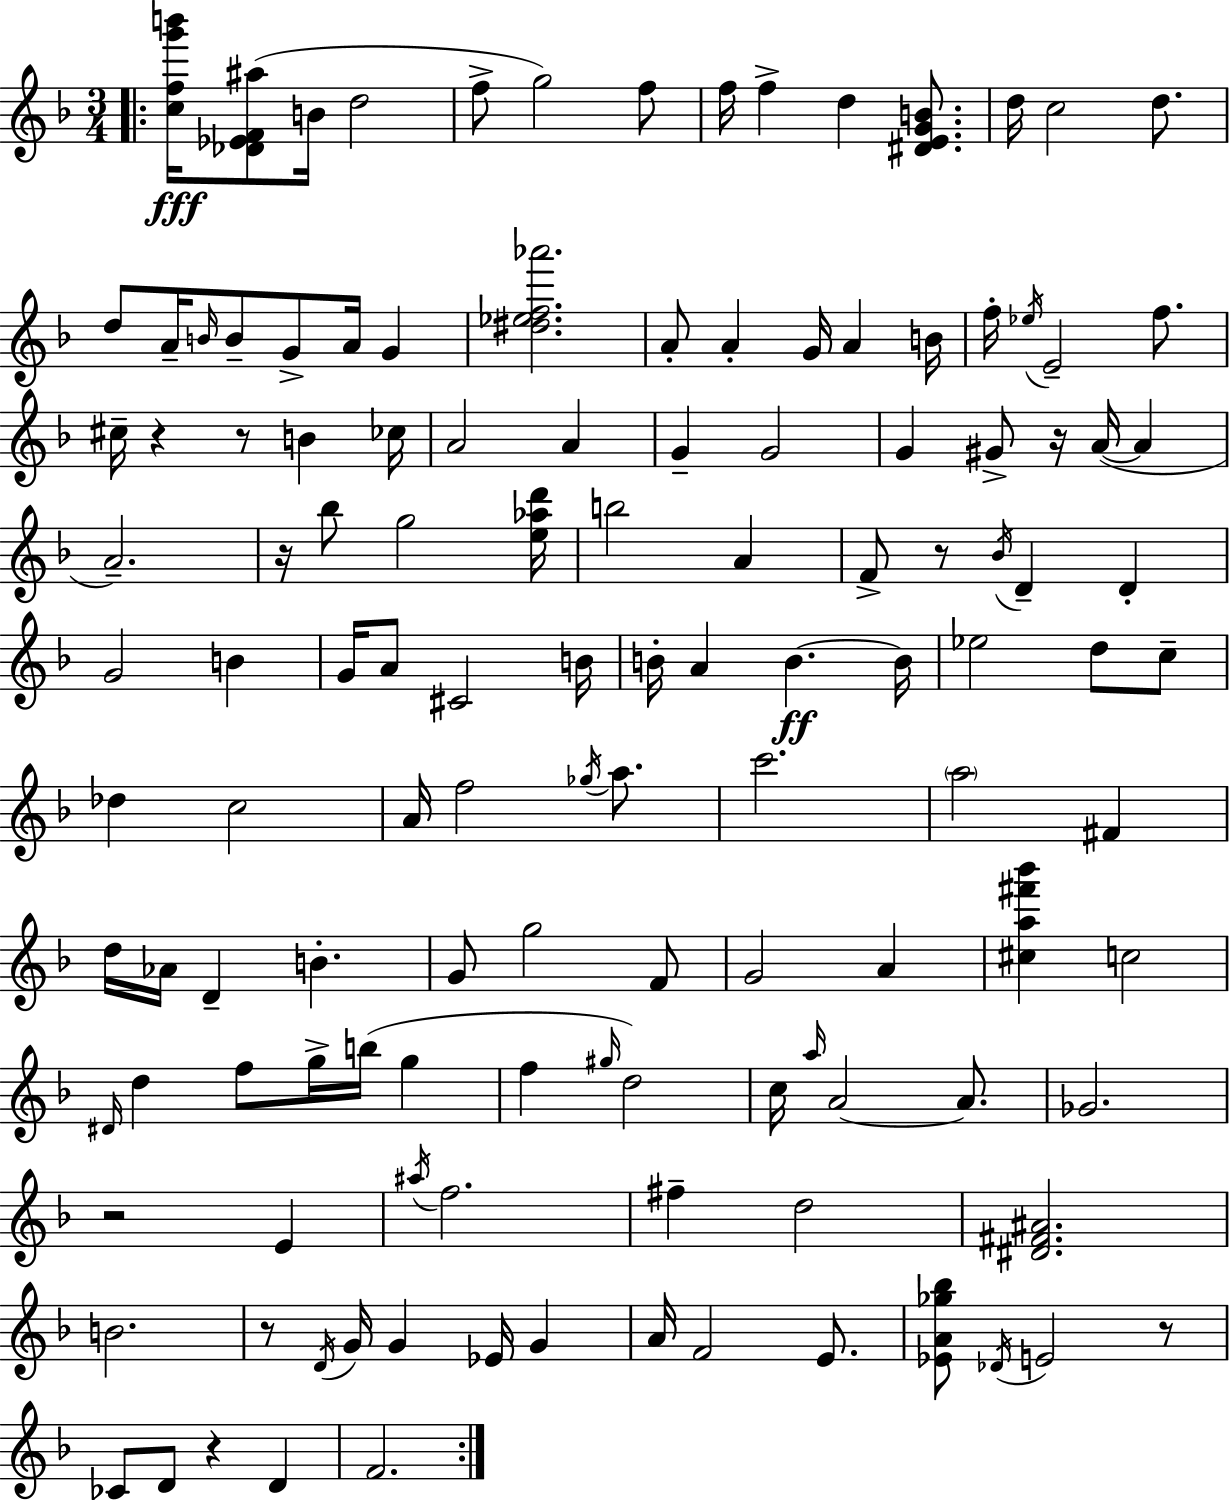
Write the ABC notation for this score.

X:1
T:
M:3/4
L:1/8
K:F
|: !fff![cfg'=b']/2 ([_D_EF^a] =B/2 =d4 | !accent!f g4) f | f/2 !accent!f2 d2 [^DEG=B]3/2 | d/2 c4 d3/2 |
d !tenuto!A/2 {=B/2} !tenuto!=B !accent!G A/2 G2 | [^d_ef_a']6 | .A .A2 G/2 A2 =B/2 | .f/2 {/_e/2} !tenuto!=E4 f3/2 |
!tenuto!^c/2 z2 z =B2 _c/2 | A4 A2 | !tenuto!G2 G4 | G2 !accent!^G z/2 (A/2- A2 |
!tenuto!A6) | z/2 b g4 [e_ad']/2 | =b4 A2 | !accent!F z {/B/2} !tenuto!D2 .D2 |
G4 =B2 | G/2 A ^C4 =B/2 | .=B/2 A2 !ff!=B3- =B/2 | _e4 d !tenuto!c |
_d2 c4 | A/2 f4 {/_g/2} a3/2 | c'6 | a4 ^F2 |
d/2 _A/2 !tenuto!D2 .=B3 | G g4 F | G4 A2 | [^ca^f'b']2 =c4 |
{^D/2} =d2 f !accent!g/2 (=b/2 g2 | f2 {^g/2} d4) | c/2 {a/2} A4- A3/2 | _G6 |
z4 E2 | {/^a/2} f6 | !tenuto!^f2 d4 | [^D^F^A]6 |
=B6 | z {/D/2} G/2 G2 _E/2 G2 | A/2 F4 E3/2 | [_EA_gb] {/_D/2} =E4 z |
_C D z2 D2 | F6 :|